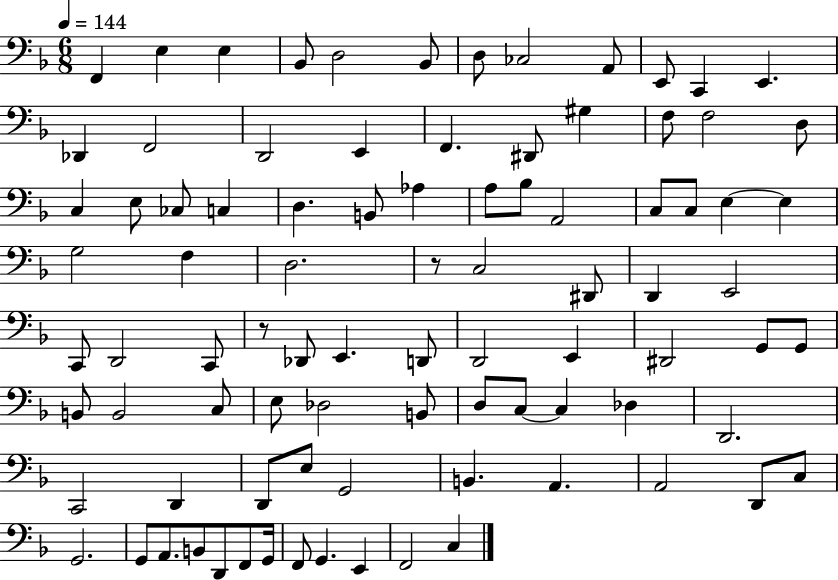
{
  \clef bass
  \numericTimeSignature
  \time 6/8
  \key f \major
  \tempo 4 = 144
  f,4 e4 e4 | bes,8 d2 bes,8 | d8 ces2 a,8 | e,8 c,4 e,4. | \break des,4 f,2 | d,2 e,4 | f,4. dis,8 gis4 | f8 f2 d8 | \break c4 e8 ces8 c4 | d4. b,8 aes4 | a8 bes8 a,2 | c8 c8 e4~ e4 | \break g2 f4 | d2. | r8 c2 dis,8 | d,4 e,2 | \break c,8 d,2 c,8 | r8 des,8 e,4. d,8 | d,2 e,4 | dis,2 g,8 g,8 | \break b,8 b,2 c8 | e8 des2 b,8 | d8 c8~ c4 des4 | d,2. | \break c,2 d,4 | d,8 e8 g,2 | b,4. a,4. | a,2 d,8 c8 | \break g,2. | g,8 a,8. b,8 d,8 f,8 g,16 | f,8 g,4. e,4 | f,2 c4 | \break \bar "|."
}